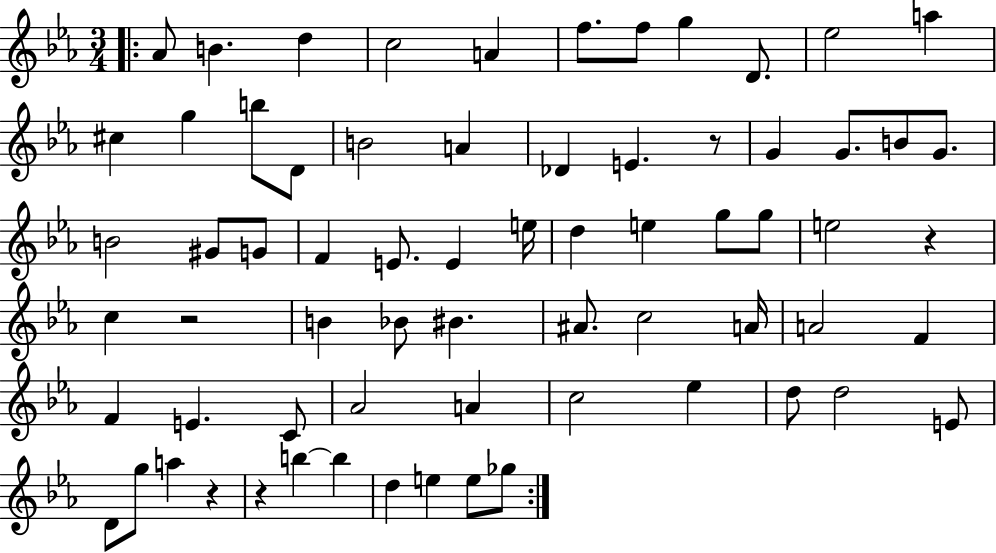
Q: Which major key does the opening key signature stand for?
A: Eb major